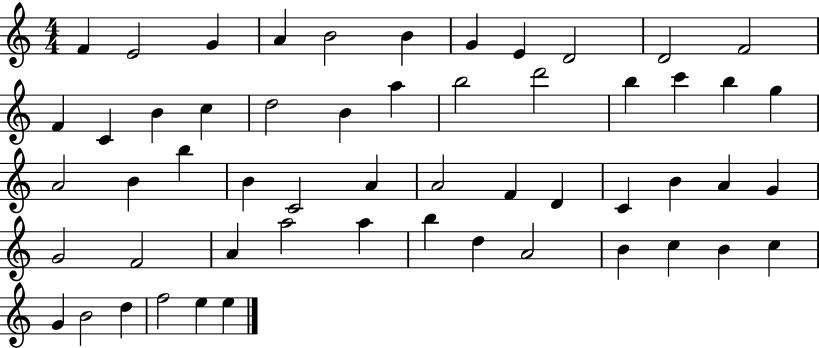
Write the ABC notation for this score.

X:1
T:
M:4/4
L:1/8
K:C
F2 E4 G2 | A2 B4 B2 | G2 E2 D4 | D4 F4 |
F2 C2 B2 c2 | d4 B2 a2 | b4 d'4 | b2 c'2 b2 g2 |
A4 B2 b2 | B2 C4 A2 | A4 F2 D2 | C2 B2 A2 G2 |
G4 F4 | A2 a4 a2 | b2 d2 A4 | B2 c2 B2 c2 |
G2 B4 d2 | f4 e2 e2 |]